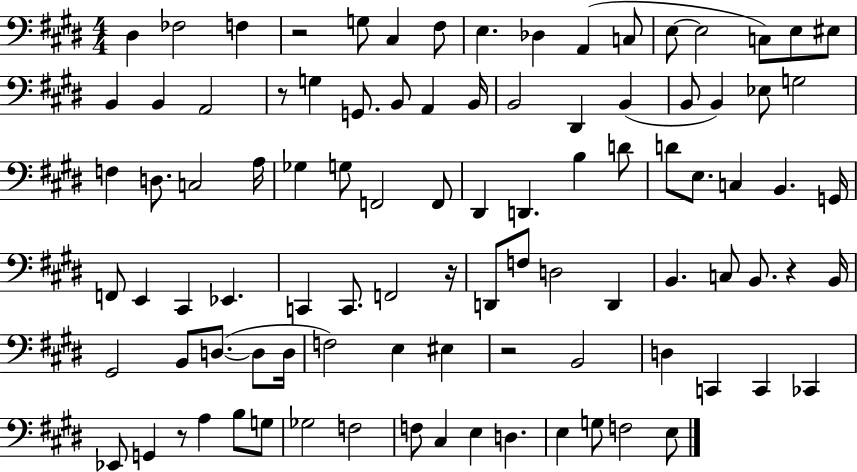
D#3/q Fb3/h F3/q R/h G3/e C#3/q F#3/e E3/q. Db3/q A2/q C3/e E3/e E3/h C3/e E3/e E#3/e B2/q B2/q A2/h R/e G3/q G2/e. B2/e A2/q B2/s B2/h D#2/q B2/q B2/e B2/q Eb3/e G3/h F3/q D3/e. C3/h A3/s Gb3/q G3/e F2/h F2/e D#2/q D2/q. B3/q D4/e D4/e E3/e. C3/q B2/q. G2/s F2/e E2/q C#2/q Eb2/q. C2/q C2/e. F2/h R/s D2/e F3/e D3/h D2/q B2/q. C3/e B2/e. R/q B2/s G#2/h B2/e D3/e. D3/e D3/s F3/h E3/q E#3/q R/h B2/h D3/q C2/q C2/q Cb2/q Eb2/e G2/q R/e A3/q B3/e G3/e Gb3/h F3/h F3/e C#3/q E3/q D3/q. E3/q G3/e F3/h E3/e